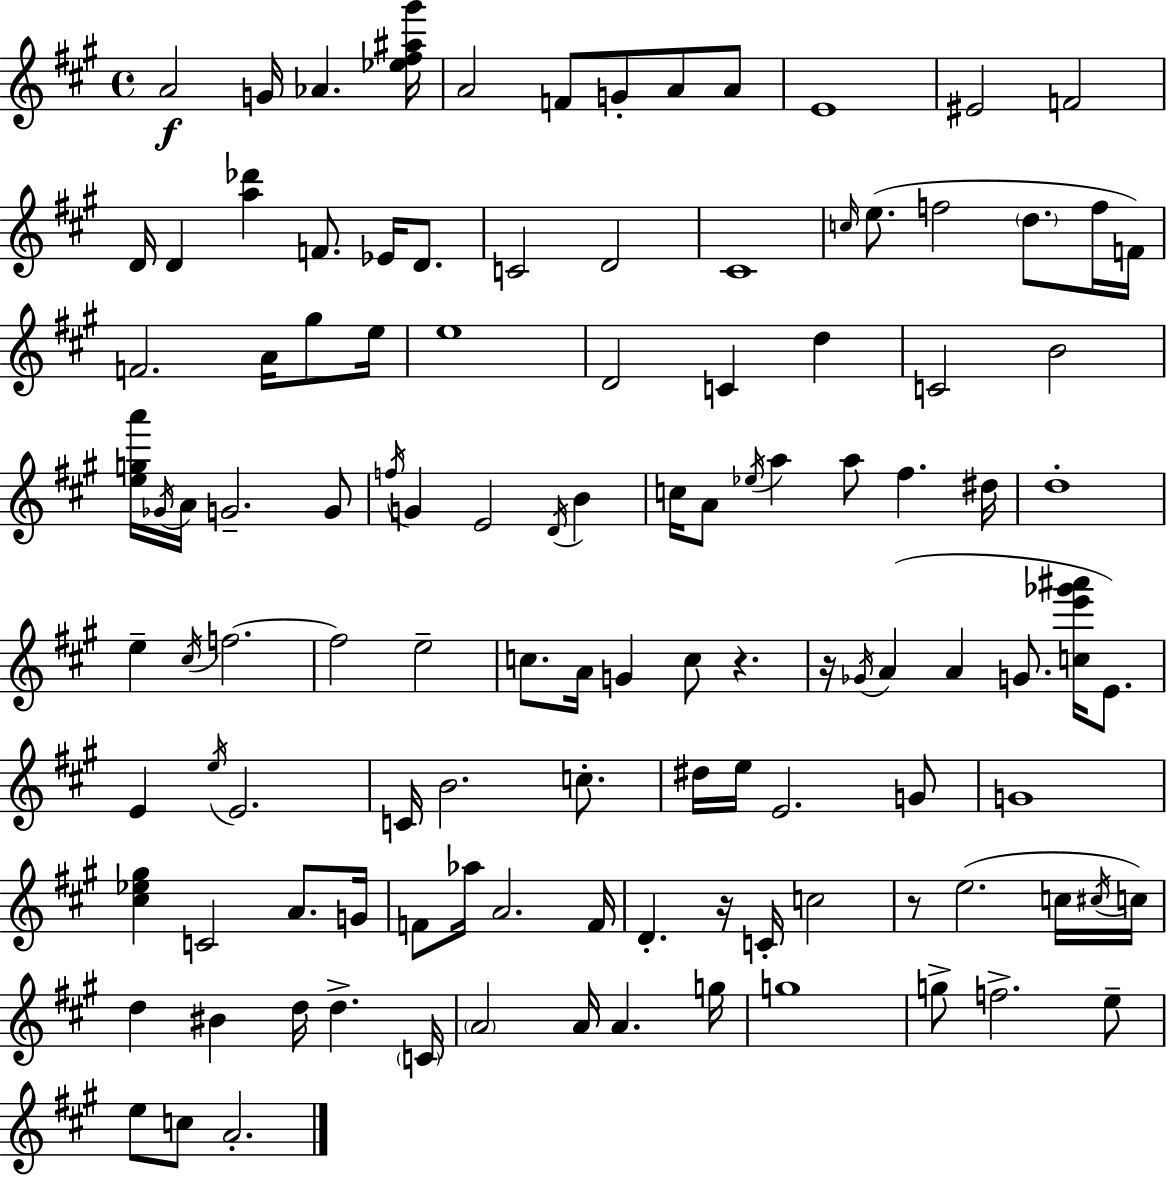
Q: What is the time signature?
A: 4/4